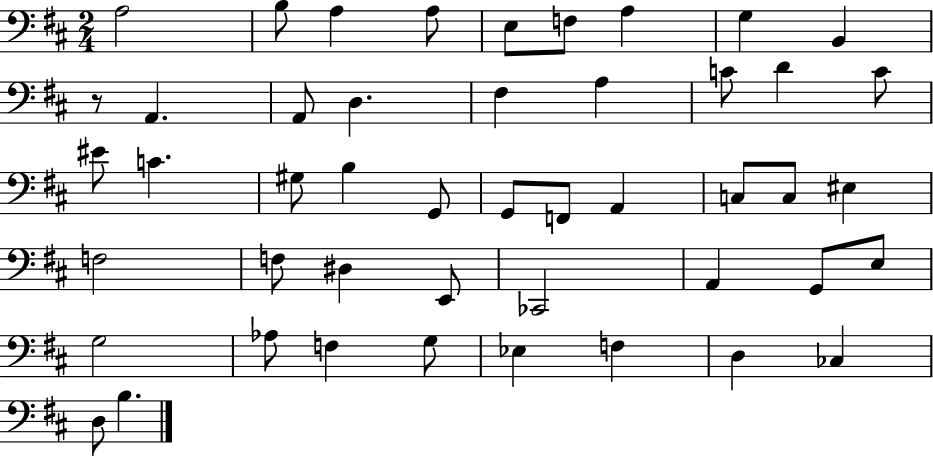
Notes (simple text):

A3/h B3/e A3/q A3/e E3/e F3/e A3/q G3/q B2/q R/e A2/q. A2/e D3/q. F#3/q A3/q C4/e D4/q C4/e E#4/e C4/q. G#3/e B3/q G2/e G2/e F2/e A2/q C3/e C3/e E#3/q F3/h F3/e D#3/q E2/e Cb2/h A2/q G2/e E3/e G3/h Ab3/e F3/q G3/e Eb3/q F3/q D3/q Cb3/q D3/e B3/q.